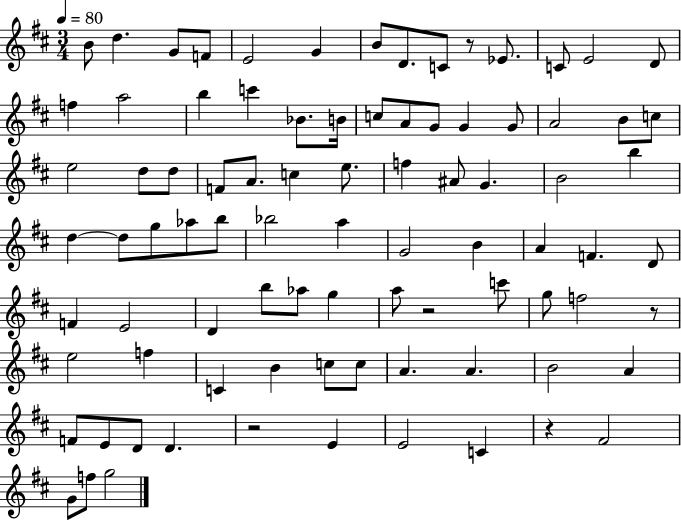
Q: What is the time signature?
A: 3/4